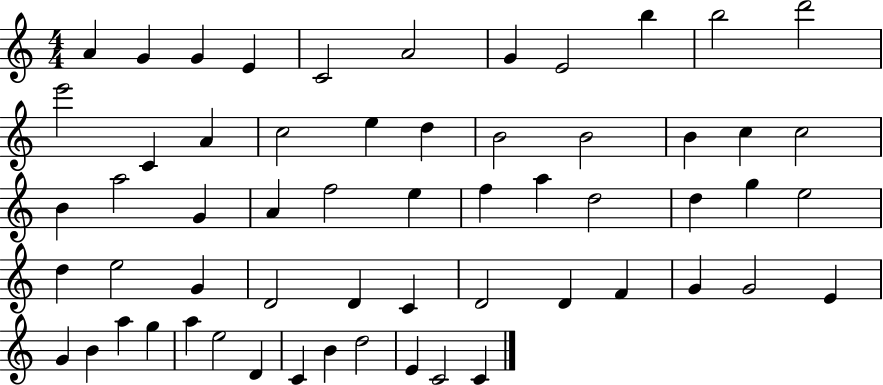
X:1
T:
M:4/4
L:1/8
K:C
A2 G2 G2 E2 | C4 A4 | G2 E4 b2 | b4 d'4 |
e'4 C2 A2 | c4 e2 d2 | B4 B4 | B2 c2 c4 |
B2 a4 G2 | A2 f4 e2 | f2 a2 d4 | d2 g2 e4 |
d2 e4 G2 | D4 D2 C2 | D4 D2 F2 | G2 G4 E2 |
G2 B2 a2 g2 | a2 e4 D2 | C2 B2 d4 | E2 C4 C2 |]